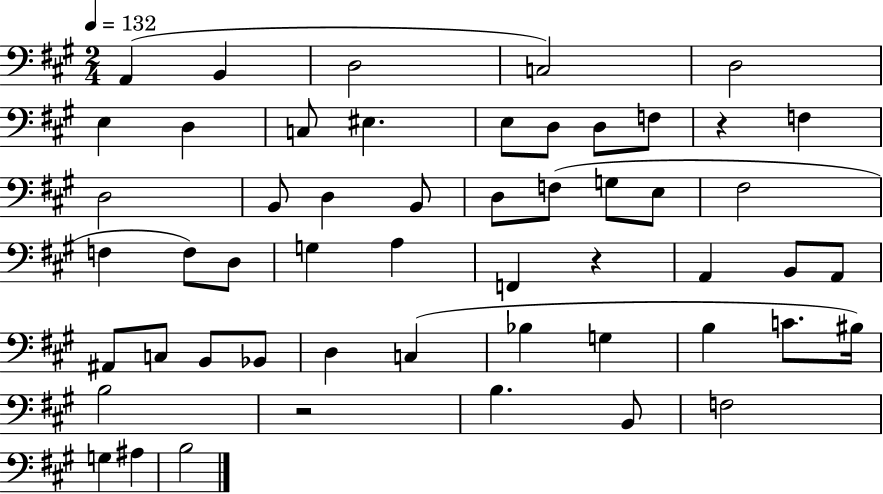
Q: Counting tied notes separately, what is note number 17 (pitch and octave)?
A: D3